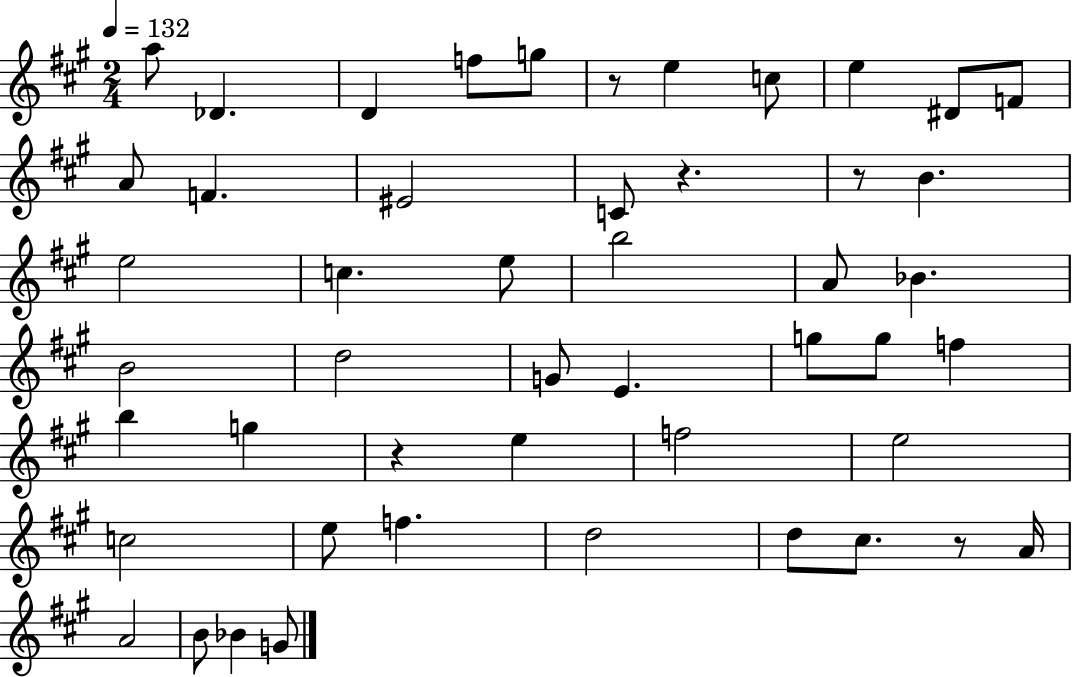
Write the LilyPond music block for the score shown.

{
  \clef treble
  \numericTimeSignature
  \time 2/4
  \key a \major
  \tempo 4 = 132
  a''8 des'4. | d'4 f''8 g''8 | r8 e''4 c''8 | e''4 dis'8 f'8 | \break a'8 f'4. | eis'2 | c'8 r4. | r8 b'4. | \break e''2 | c''4. e''8 | b''2 | a'8 bes'4. | \break b'2 | d''2 | g'8 e'4. | g''8 g''8 f''4 | \break b''4 g''4 | r4 e''4 | f''2 | e''2 | \break c''2 | e''8 f''4. | d''2 | d''8 cis''8. r8 a'16 | \break a'2 | b'8 bes'4 g'8 | \bar "|."
}